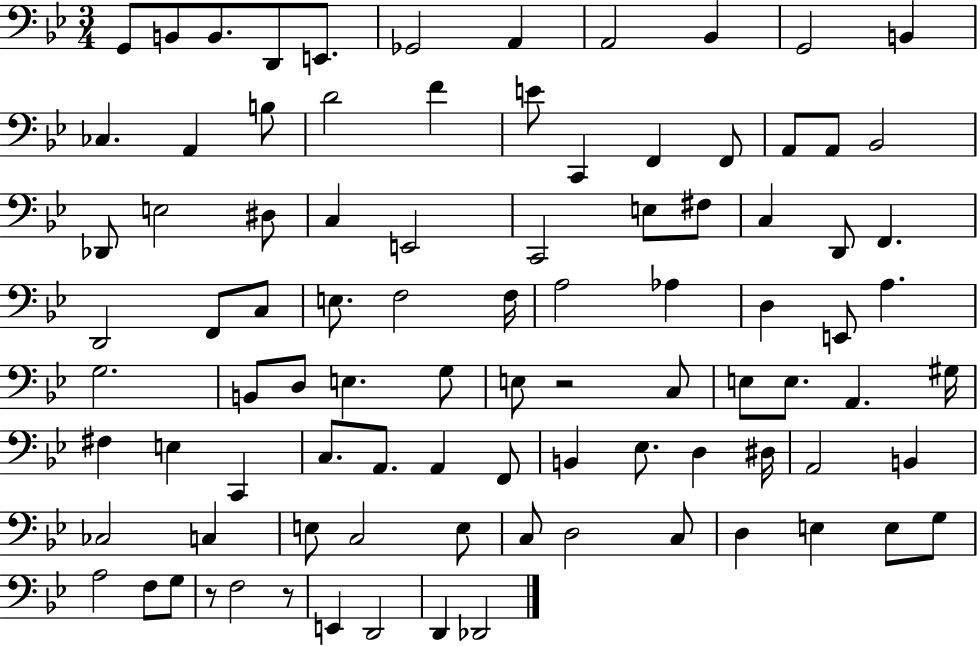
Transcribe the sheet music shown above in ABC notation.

X:1
T:
M:3/4
L:1/8
K:Bb clef=bass
G,, =B,, =B,,3/2 D,, =E,,3/2 | _G,,4 A,,2 | A,,4 B,,2 | G,,4 =B,,2 |
_C,3 A,,2 =B, | D4 F2 | =E C,,2 F,,2 F,, | A,, A,, B,,4 |
_D,, =E,4 ^D, | C,2 =E,,4 | C,,4 =E, ^F, | C,2 D,, F,,3 |
D,,4 F,, C, | =E,3/2 F,4 F,/2 | A,4 _A,2 | D,2 =E,, A,3 |
G,6 | =B,, D, =E,3 G, | =E, z4 C, | =E, =E,3/2 A,,3 ^G,/2 |
^F,2 =E,2 C,,2 | C,3/2 A,,3/2 A,,2 F,, | =B,,2 E,3/2 D,2 ^D,/2 | A,,4 =B,,2 |
_C,4 =C,2 | =E, C,4 =E, | C, D,4 C, | D,2 =E,2 =E, G, |
A,4 F, G, | z F,4 z | =E,,2 D,,4 | D,,2 _D,,4 |]